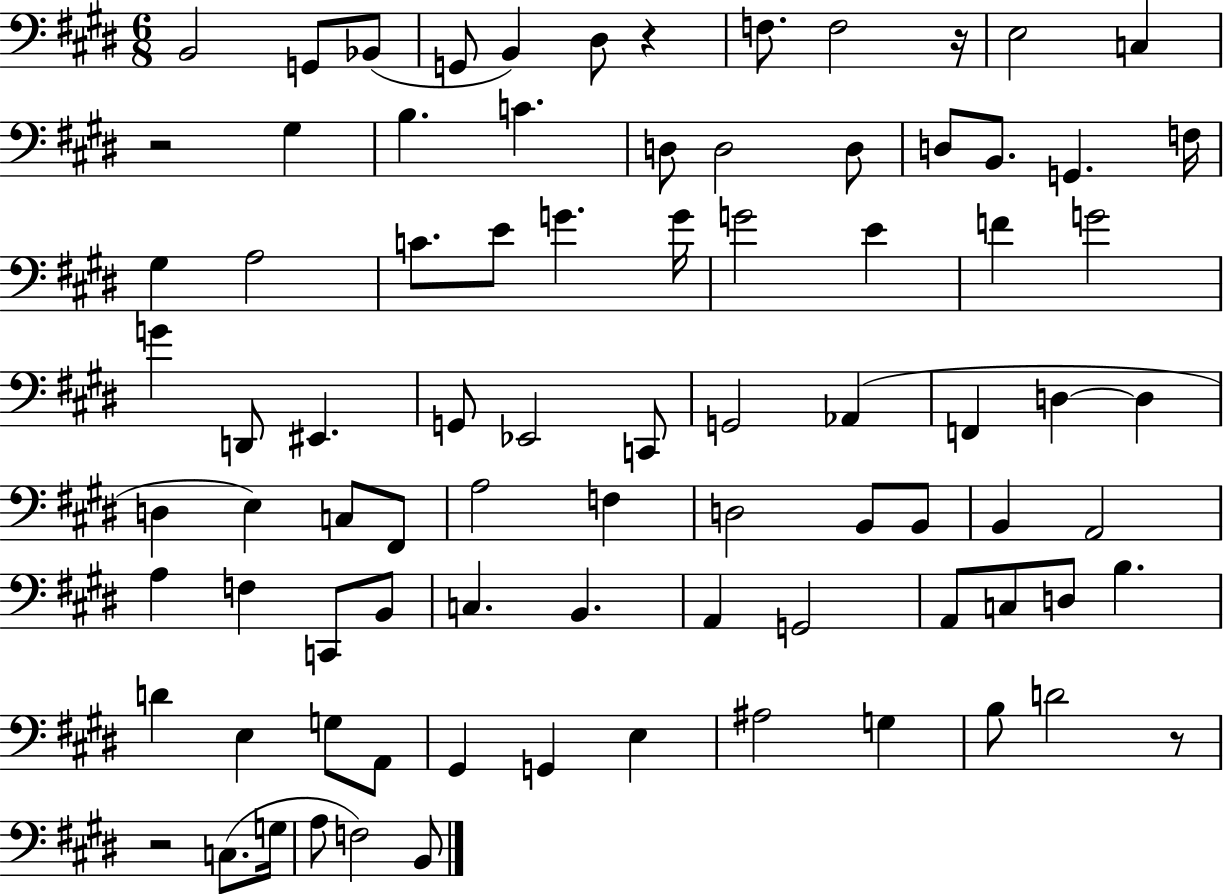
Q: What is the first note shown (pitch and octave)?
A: B2